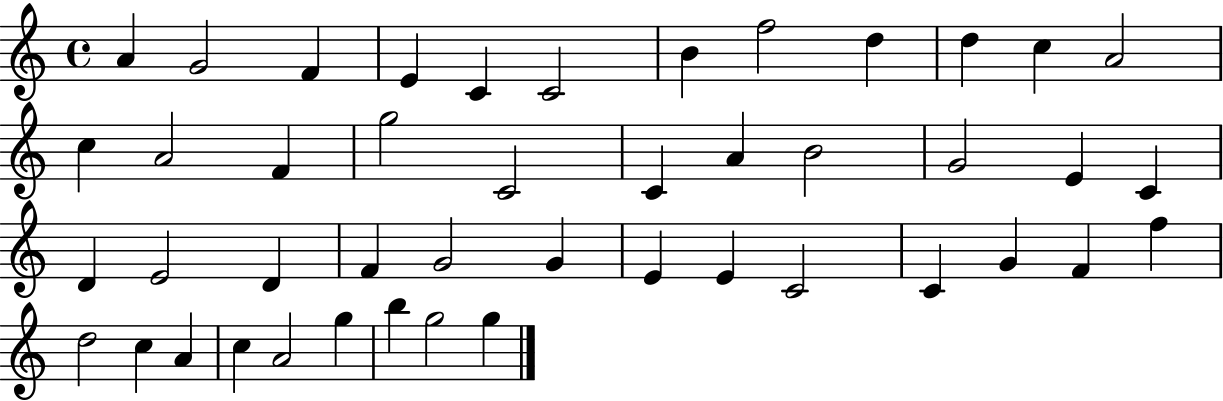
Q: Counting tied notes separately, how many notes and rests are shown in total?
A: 45